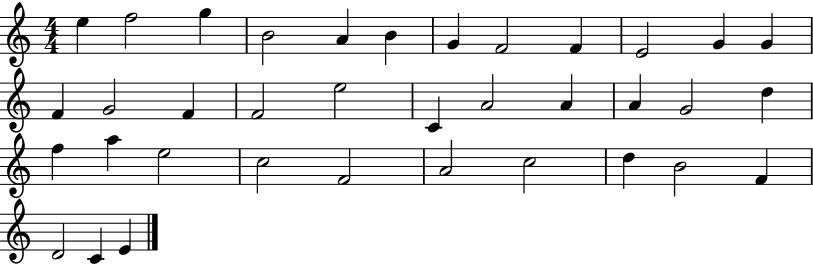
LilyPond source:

{
  \clef treble
  \numericTimeSignature
  \time 4/4
  \key c \major
  e''4 f''2 g''4 | b'2 a'4 b'4 | g'4 f'2 f'4 | e'2 g'4 g'4 | \break f'4 g'2 f'4 | f'2 e''2 | c'4 a'2 a'4 | a'4 g'2 d''4 | \break f''4 a''4 e''2 | c''2 f'2 | a'2 c''2 | d''4 b'2 f'4 | \break d'2 c'4 e'4 | \bar "|."
}